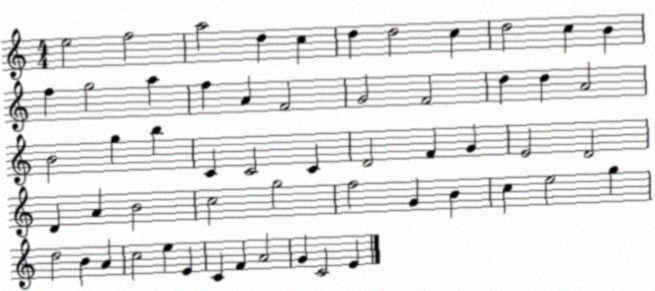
X:1
T:
M:4/4
L:1/8
K:C
e4 f4 | a4 d2 c2 | d2 d4 c2 | d4 c2 B2 |
f2 g4 a2 | f2 A2 F4 | G4 F4 | d2 d2 A4 |
B4 g2 b2 | C2 C4 C2 | D4 F2 G2 | E4 D4 |
D2 A2 B4 | c4 g4 | f4 G2 B2 | c2 e4 g2 |
d4 B2 A2 | c4 e2 E2 | C2 F2 A4 | G2 C4 E2 |]